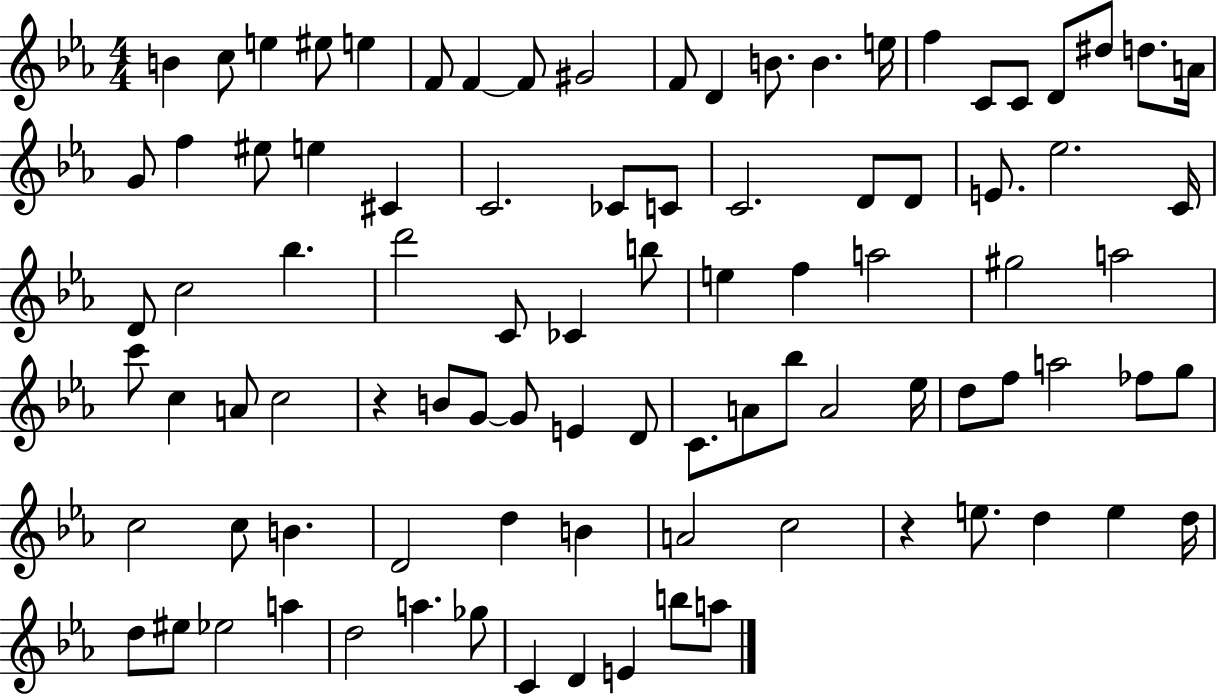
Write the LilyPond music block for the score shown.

{
  \clef treble
  \numericTimeSignature
  \time 4/4
  \key ees \major
  b'4 c''8 e''4 eis''8 e''4 | f'8 f'4~ f'8 gis'2 | f'8 d'4 b'8. b'4. e''16 | f''4 c'8 c'8 d'8 dis''8 d''8. a'16 | \break g'8 f''4 eis''8 e''4 cis'4 | c'2. ces'8 c'8 | c'2. d'8 d'8 | e'8. ees''2. c'16 | \break d'8 c''2 bes''4. | d'''2 c'8 ces'4 b''8 | e''4 f''4 a''2 | gis''2 a''2 | \break c'''8 c''4 a'8 c''2 | r4 b'8 g'8~ g'8 e'4 d'8 | c'8. a'8 bes''8 a'2 ees''16 | d''8 f''8 a''2 fes''8 g''8 | \break c''2 c''8 b'4. | d'2 d''4 b'4 | a'2 c''2 | r4 e''8. d''4 e''4 d''16 | \break d''8 eis''8 ees''2 a''4 | d''2 a''4. ges''8 | c'4 d'4 e'4 b''8 a''8 | \bar "|."
}